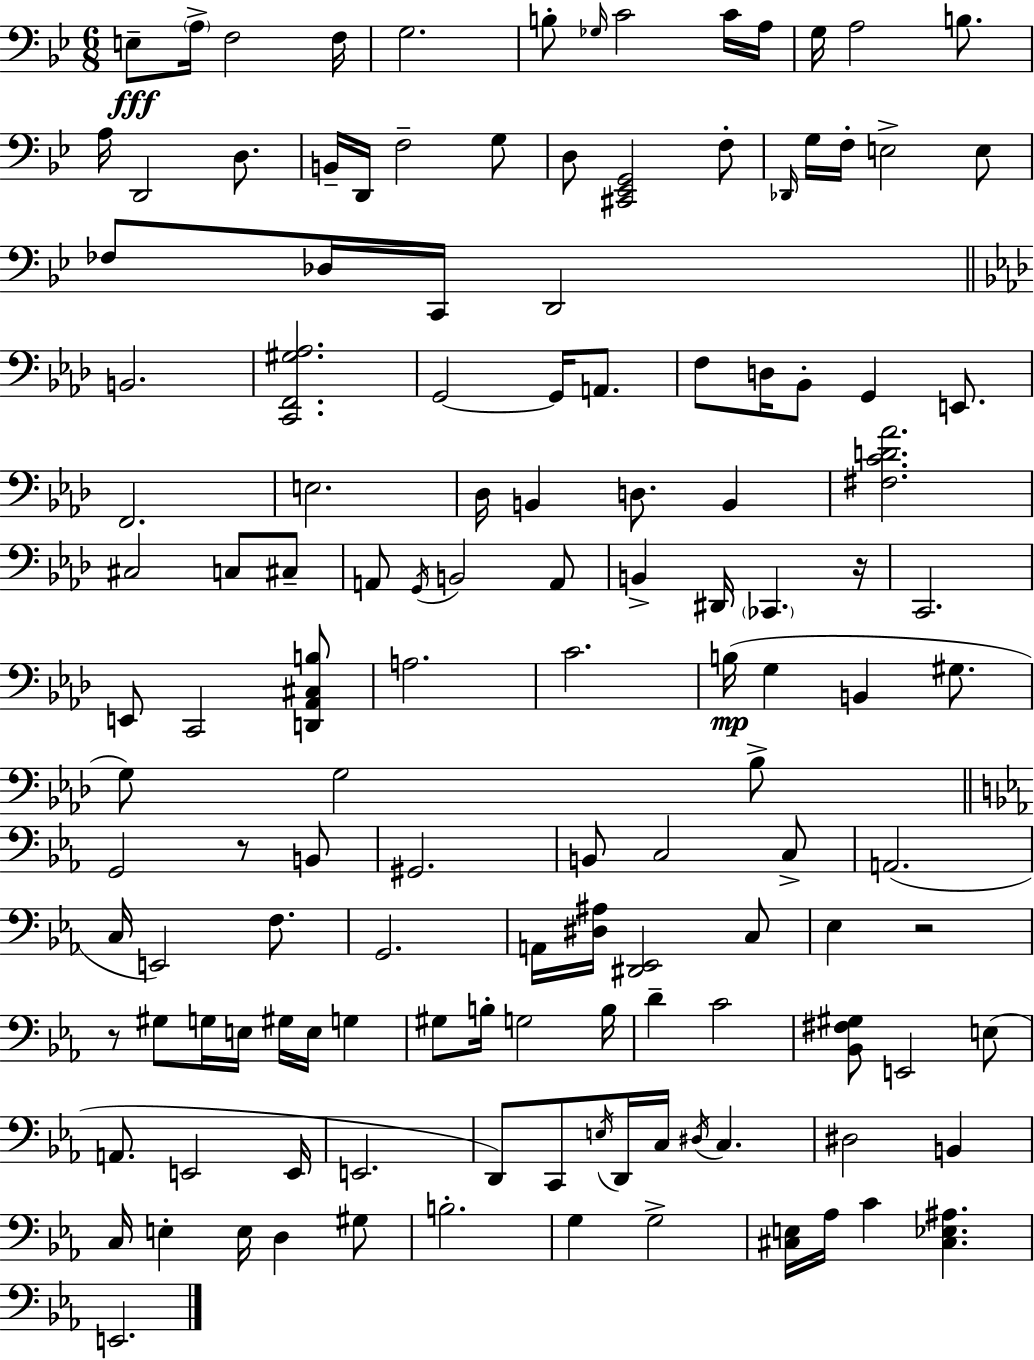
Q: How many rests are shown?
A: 4